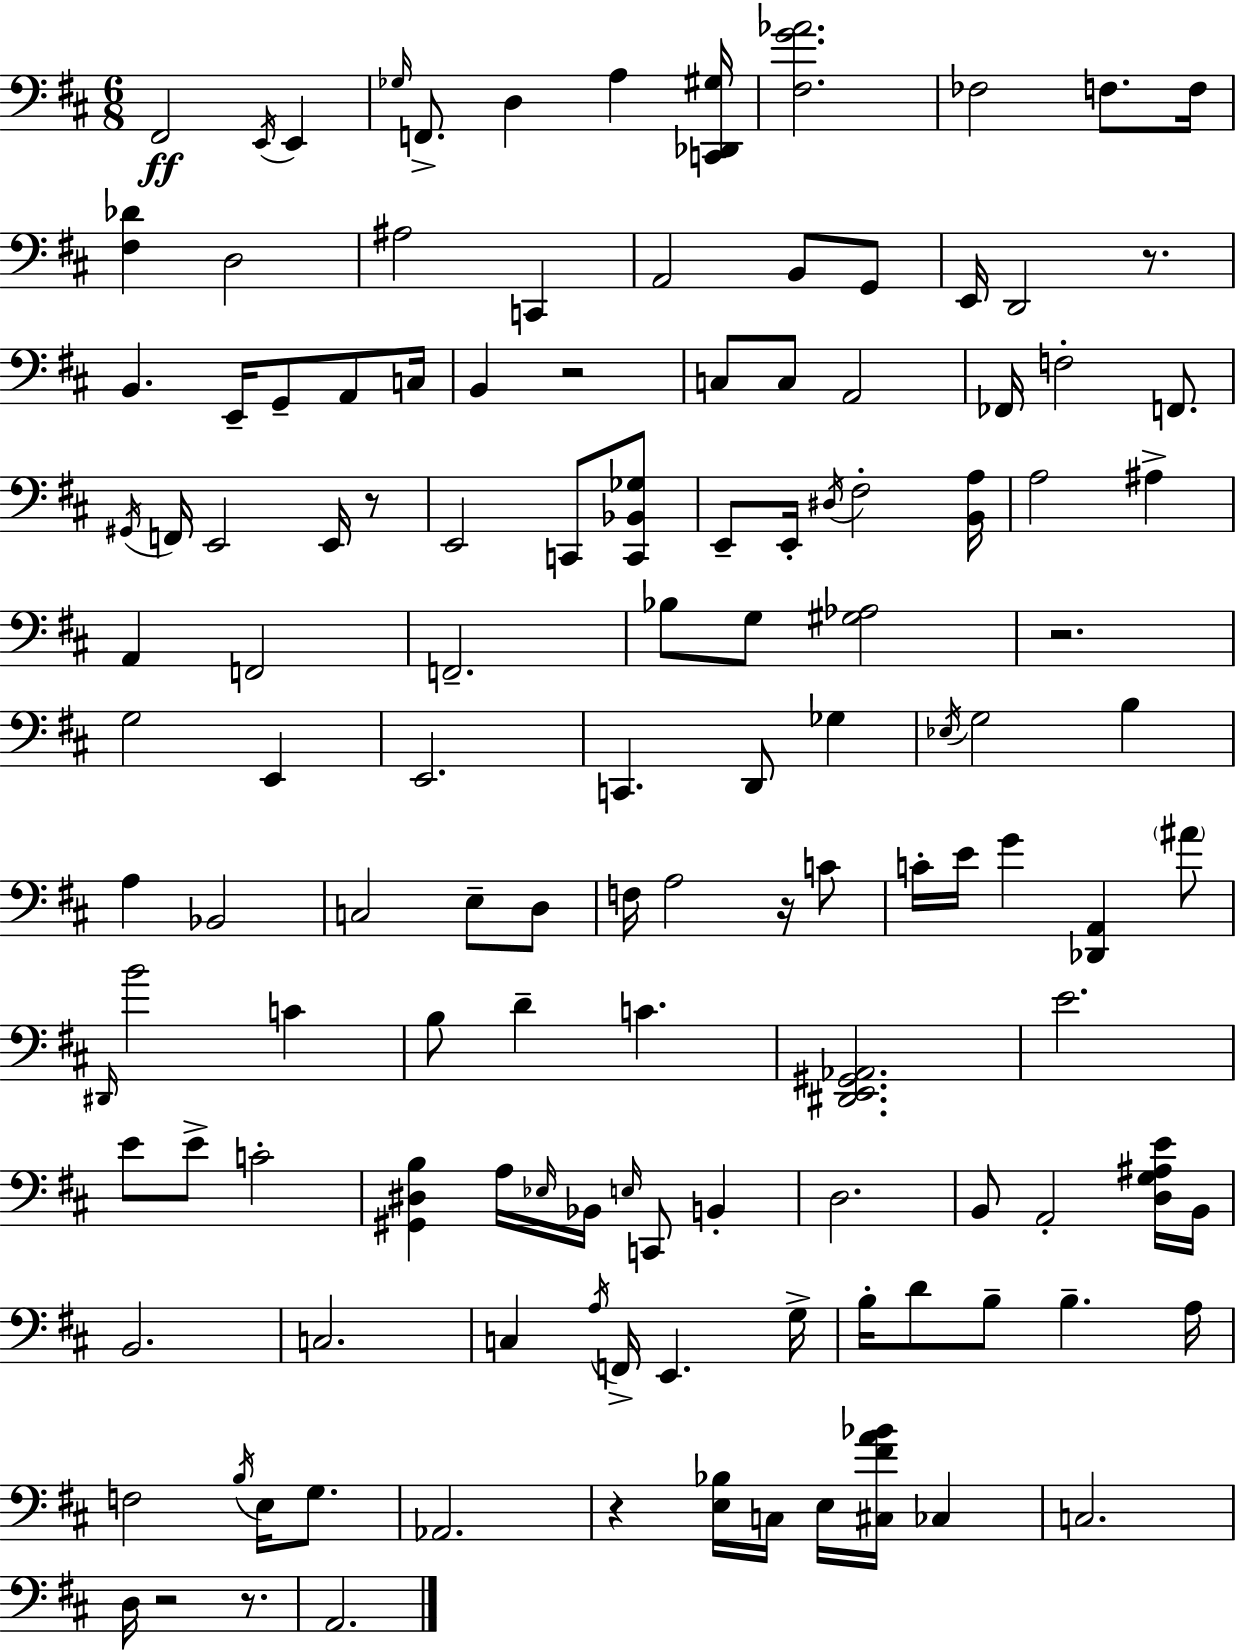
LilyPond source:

{
  \clef bass
  \numericTimeSignature
  \time 6/8
  \key d \major
  fis,2\ff \acciaccatura { e,16 } e,4 | \grace { ges16 } f,8.-> d4 a4 <c, des, gis>16 | <fis g' aes'>2. | fes2 f8. f16 | \break <fis des'>4 d2 | ais2 c,4 | a,2 b,8 g,8 | e,16 d,2 r8. | \break b,4. e,16-- g,8-- a,8 c16 | b,4 r2 | c8 c8 a,2 | fes,16 f2-. f,8. | \break \acciaccatura { gis,16 } f,16 e,2 e,16 r8 | e,2 c,8 <c, bes, ges>8 | e,8-- e,16-. \acciaccatura { dis16 } fis2-. <b, a>16 | a2 ais4-> | \break a,4 f,2 | f,2.-- | bes8 g8 <gis aes>2 | r2. | \break g2 e,4 | e,2. | c,4. d,8 ges4 | \acciaccatura { ees16 } g2 b4 | \break a4 bes,2 | c2 e8-- d8 | f16 a2 r16 c'8 | c'16-. e'16 g'4 <des, a,>4 \parenthesize ais'8 | \break \grace { dis,16 } b'2 c'4 | b8 d'4-- c'4. | <dis, e, gis, aes,>2. | e'2. | \break e'8 e'8-> c'2-. | <gis, dis b>4 a16 \grace { ees16 } bes,16 \grace { e16 } c,8 b,4-. | d2. | b,8 a,2-. <d g ais e'>16 b,16 | \break b,2. | c2. | c4 \acciaccatura { a16 } f,16-> e,4. g16-> | b16-. d'8 b8-- b4.-- a16 | \break f2 \acciaccatura { b16 } e16 g8. | aes,2. | r4 <e bes>16 c16 e16 <cis fis' a' bes'>16 ces4 | c2. | \break d16 r2 r8. | a,2. | \bar "|."
}